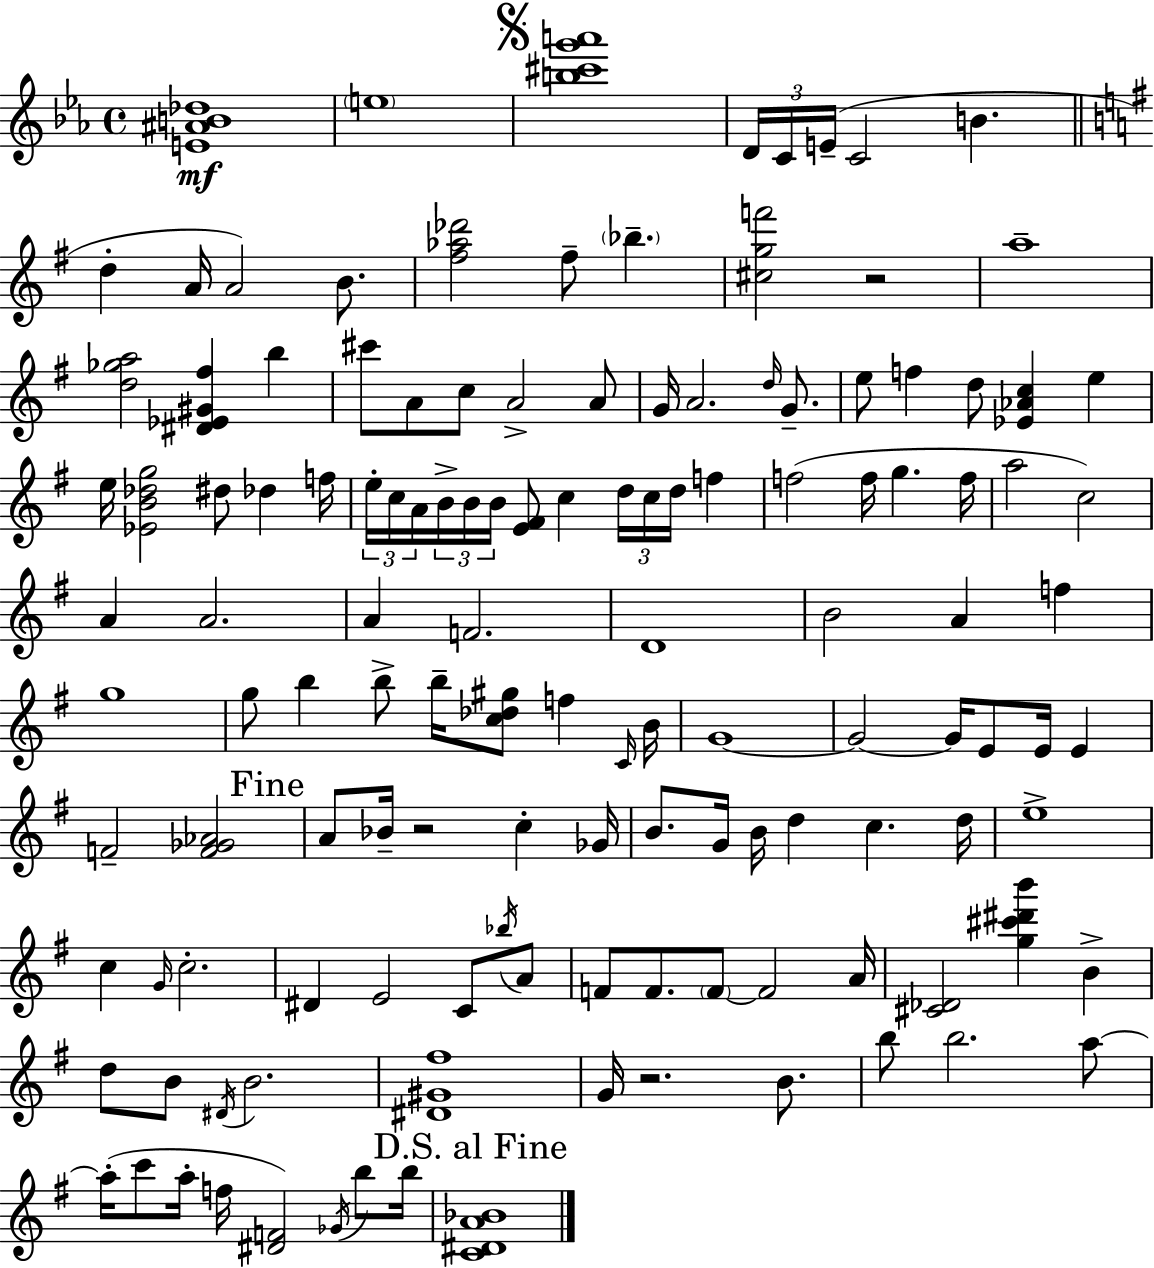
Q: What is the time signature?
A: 4/4